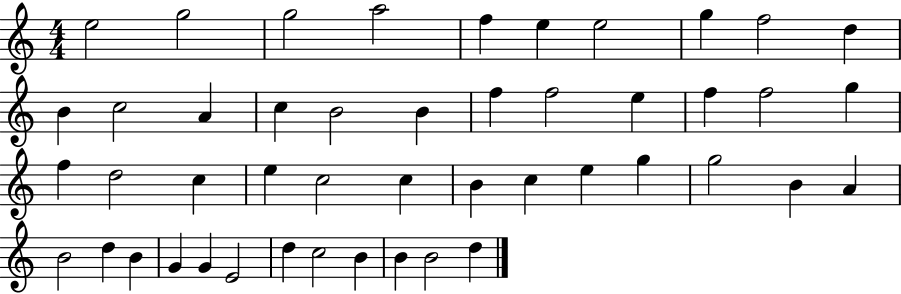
E5/h G5/h G5/h A5/h F5/q E5/q E5/h G5/q F5/h D5/q B4/q C5/h A4/q C5/q B4/h B4/q F5/q F5/h E5/q F5/q F5/h G5/q F5/q D5/h C5/q E5/q C5/h C5/q B4/q C5/q E5/q G5/q G5/h B4/q A4/q B4/h D5/q B4/q G4/q G4/q E4/h D5/q C5/h B4/q B4/q B4/h D5/q